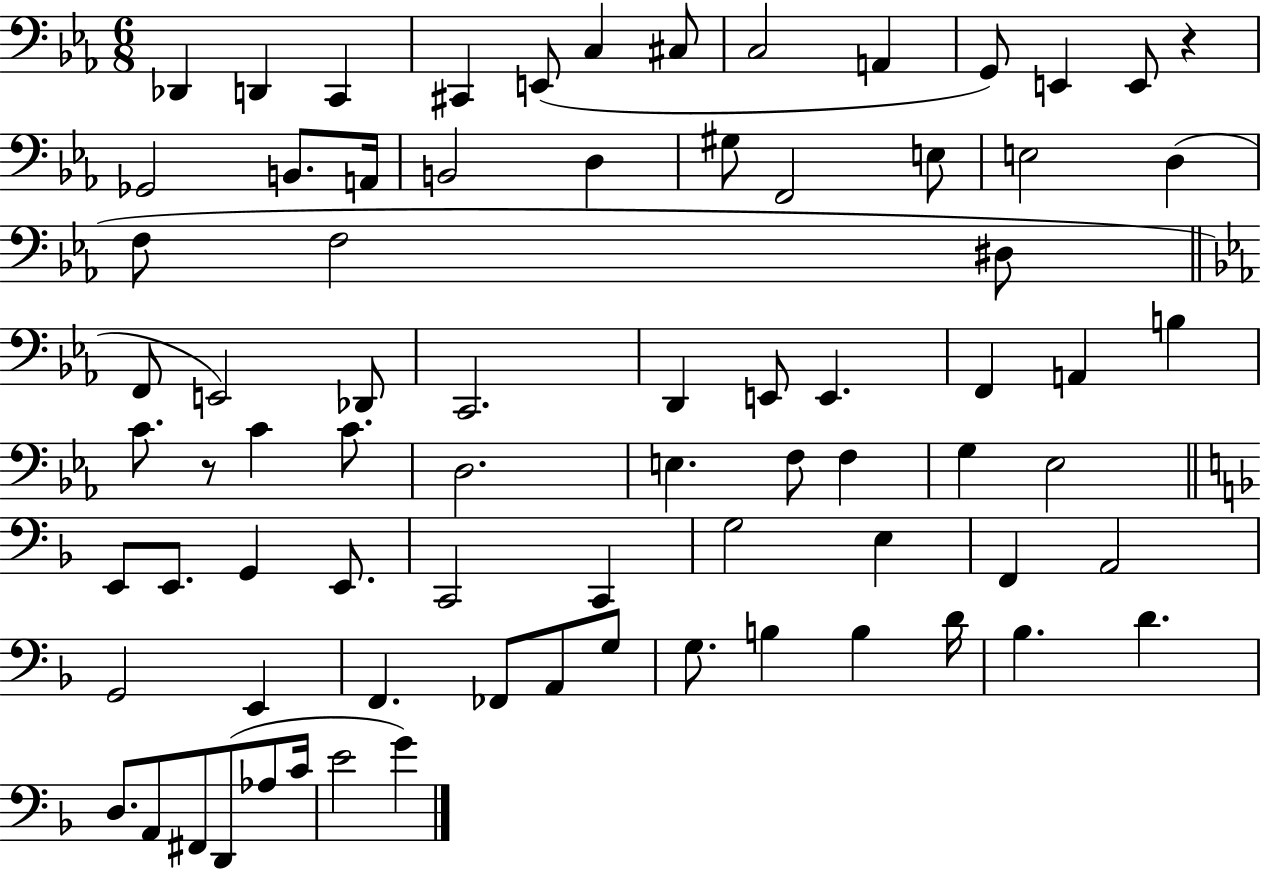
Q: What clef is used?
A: bass